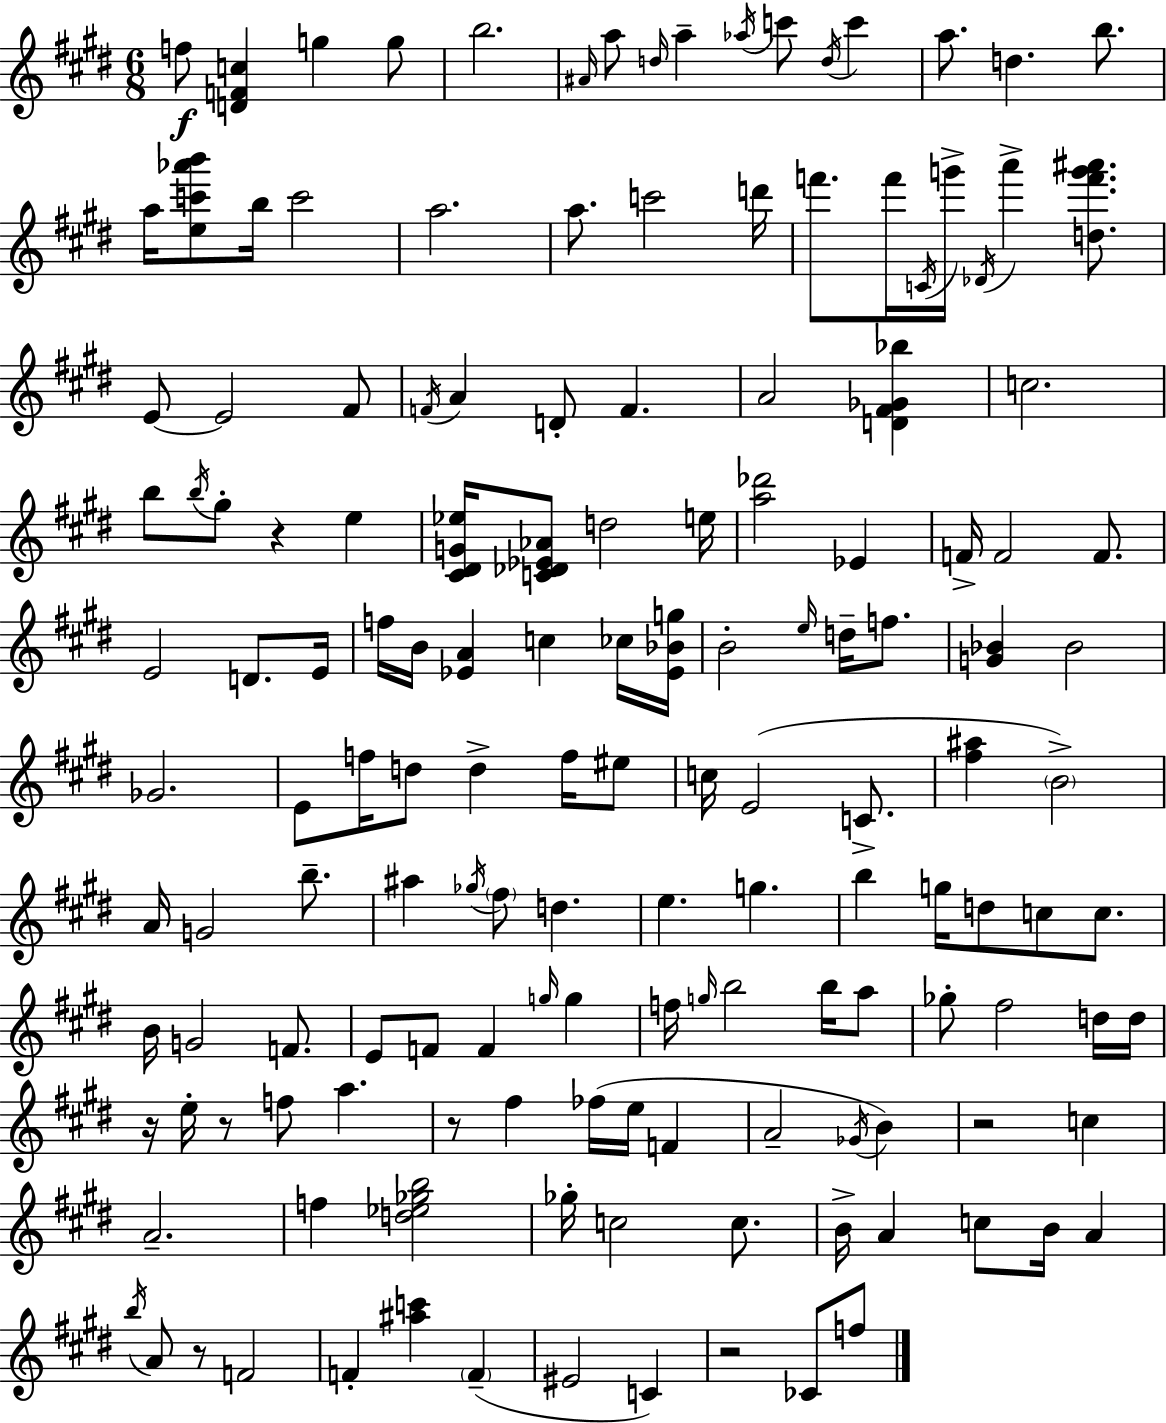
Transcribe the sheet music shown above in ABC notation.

X:1
T:
M:6/8
L:1/8
K:E
!f!=f [=D=F=c]2 =g2 =g | b6 | {^A/2} =a {=d/2} !tenuto!=a2 {/_a/2} =c' {/=d/2} =c'2 | a3/2 =d3 b3/2 |
a/2 [e=c'_a'b'] b/2 =c'4 | a6 | a3/2 =c'4 =d'/2 | =f'3/2 =f'/2 {/=C/2} !accent!=g'/2 {/_D/2} !accent!a'2 [=d=f'=g'^a']3/2 |
E- E4 F | {/=F/2} A2 .=D =F3 | A4 [=DF_G_b]2 | =c6 |
b {/b/2} .g z2 e2 | [CD=G_e]/2 [=C_D_E_A] =d4 =e/2 | [a_d']4 _E2 | !accent!=F/2 =F4 =F3/2 |
E4 =D3/2 E/2 | =f/2 B/2 [_EA]2 =c2 _c/2 [_E_B=g]/2 | .B4 {e/2} !tenuto!=d/2 =f3/2 | [=G_B]2 _B4 |
_G6 | E =f/2 =d !accent!=d2 =f/2 ^e | =c/2 (E4 !accent!=C3/2 | [f^a]2 !accent!B4) |
A/2 =G4 !tenuto!b3/2 | ^a2 {/_g/2} f =d3 | e3 =g3 | b2 =g/2 =d =c =c3/2 |
B/2 =G4 =F3/2 | E =F =F2 {=g/2} =g2 | =f/2 {=g/2} b4 b/2 a | ._g f4 =d/2 =d/2 |
z/2 .e/2 z =f a3 | z f2 (_f/2 e/2 =F2 | !tenuto!A4 {/_G/2} B2) | z4 =c2 |
!tenuto!A6 | =f2 [=d_e_gb]4 | ._g/2 =c4 =c3/2 | !accent!B/2 A2 =c B/2 A2 |
{/b/2} A z =F4 | .=F2 [^a=c']2 (!tenuto!=F2 | ^E4 =C2) | z4 _C =f |]